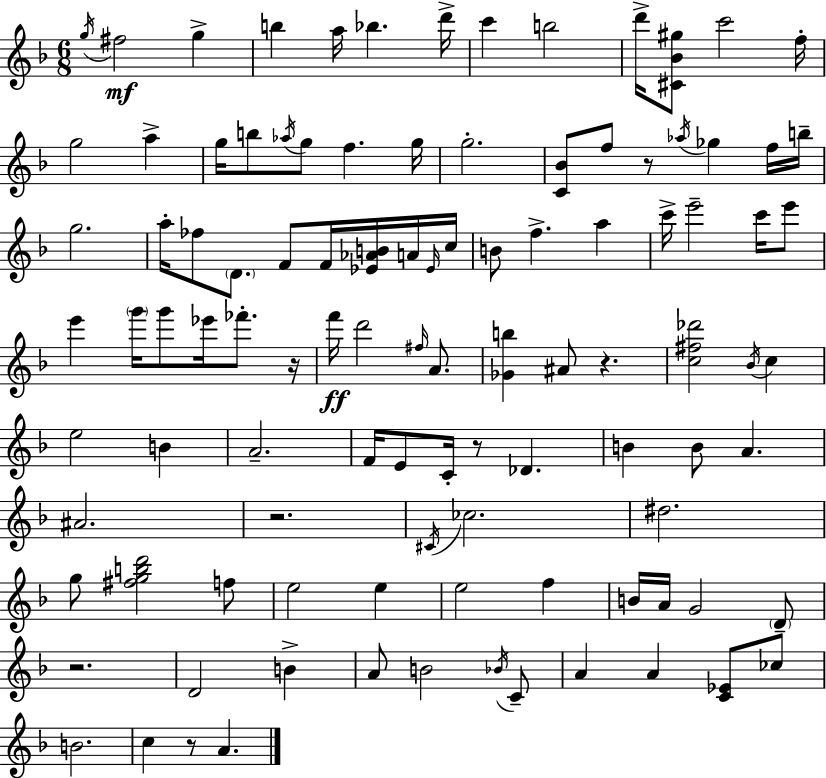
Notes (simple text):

{G5/s} F#5/h G5/q B5/q A5/s Bb5/q. D6/s C6/q B5/h D6/s [C#4,Bb4,G#5]/e C6/h F5/s G5/h A5/q G5/s B5/e {Ab5/s} G5/e F5/q. G5/s G5/h. [C4,Bb4]/e F5/e R/e {Ab5/s} Gb5/q F5/s B5/s G5/h. A5/s Fb5/e D4/e. F4/e F4/s [Eb4,Ab4,B4]/s A4/s {Eb4/s} C5/s B4/e F5/q. A5/q C6/s E6/h C6/s E6/e E6/q G6/s G6/e Eb6/s Fb6/e. R/s F6/s D6/h {F#5/s} A4/e. [Gb4,B5]/q A#4/e R/q. [C5,F#5,Db6]/h {Bb4/s} C5/q E5/h B4/q A4/h. F4/s E4/e C4/s R/e Db4/q. B4/q B4/e A4/q. A#4/h. R/h. {C#4/s} Cb5/h. D#5/h. G5/e [F#5,G5,B5,D6]/h F5/e E5/h E5/q E5/h F5/q B4/s A4/s G4/h D4/e R/h. D4/h B4/q A4/e B4/h {Bb4/s} C4/e A4/q A4/q [C4,Eb4]/e Cb5/e B4/h. C5/q R/e A4/q.